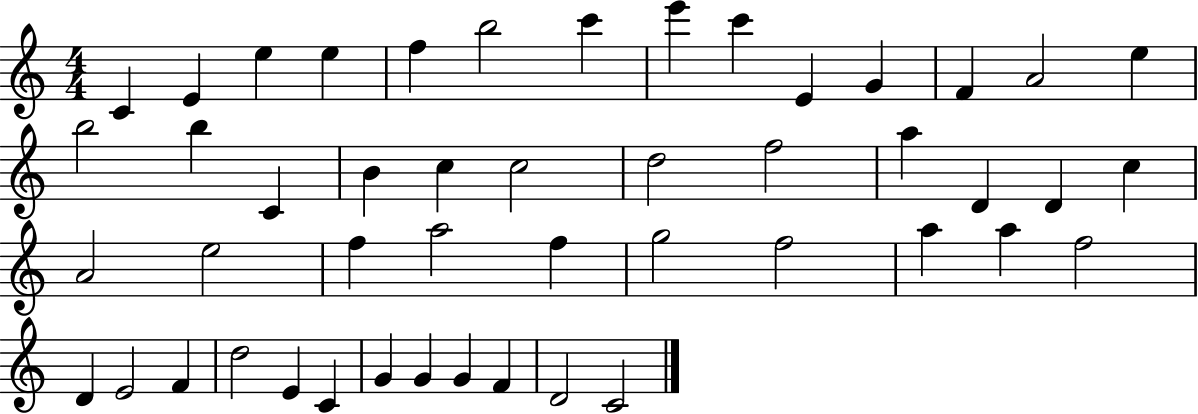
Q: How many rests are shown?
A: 0